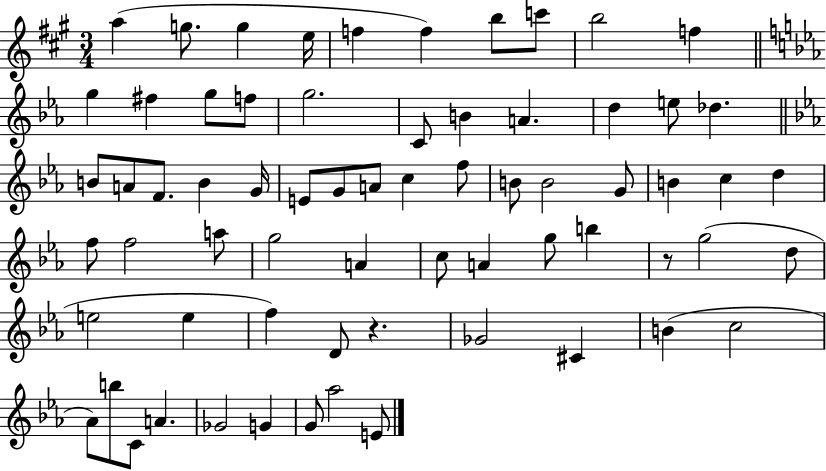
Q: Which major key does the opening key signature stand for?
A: A major